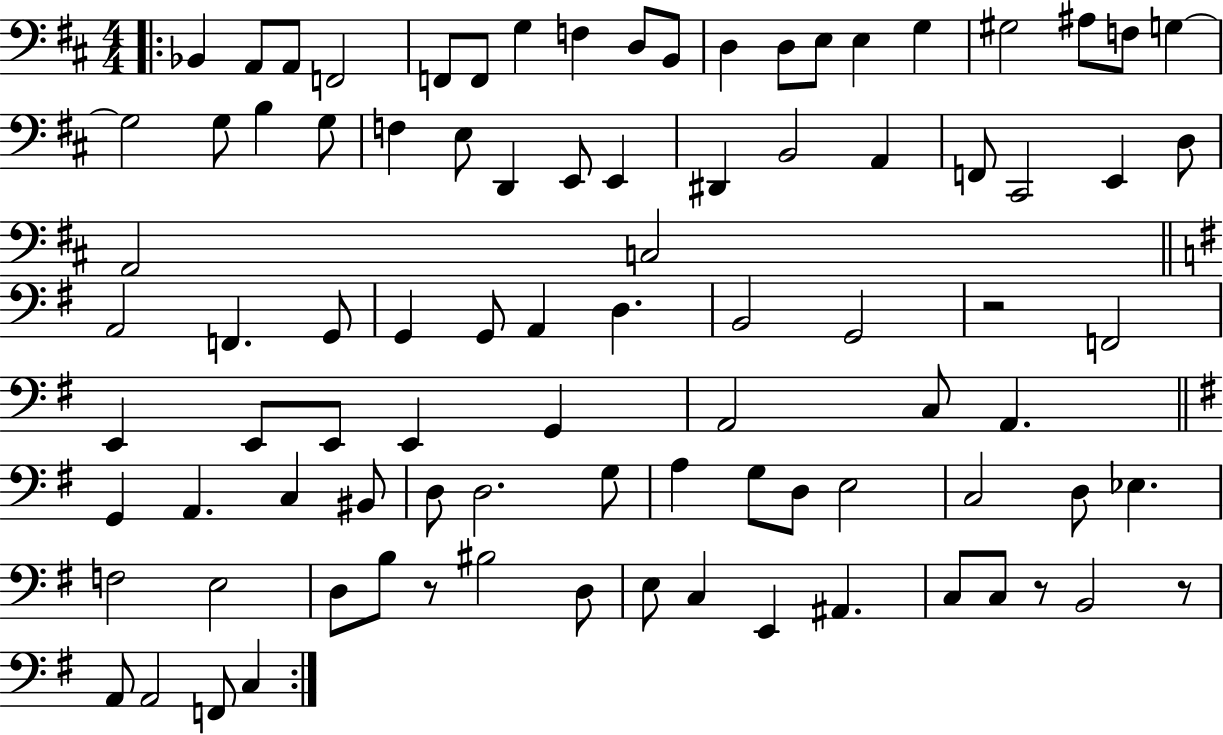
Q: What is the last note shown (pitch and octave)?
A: C3